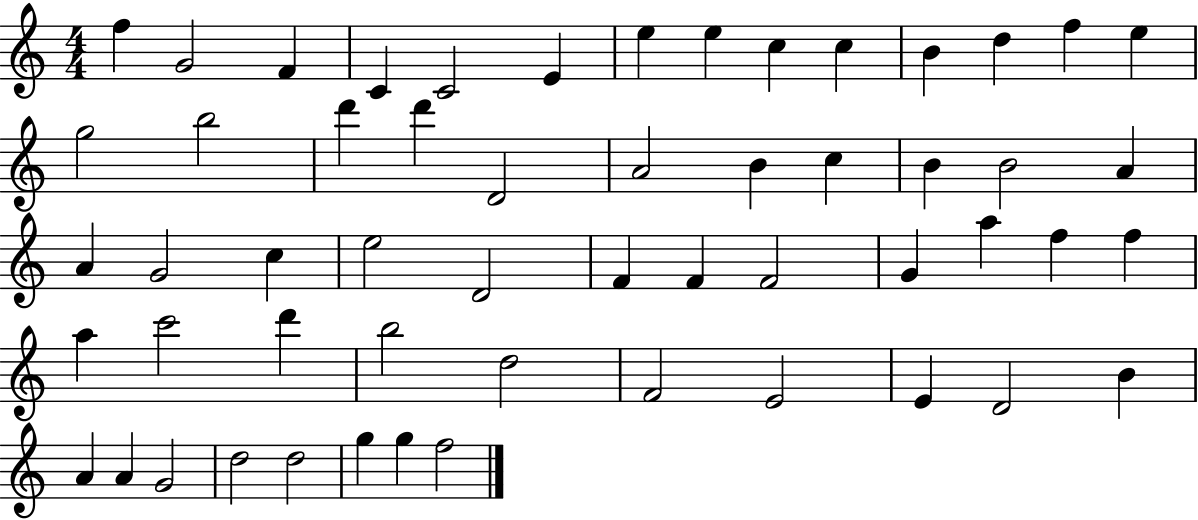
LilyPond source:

{
  \clef treble
  \numericTimeSignature
  \time 4/4
  \key c \major
  f''4 g'2 f'4 | c'4 c'2 e'4 | e''4 e''4 c''4 c''4 | b'4 d''4 f''4 e''4 | \break g''2 b''2 | d'''4 d'''4 d'2 | a'2 b'4 c''4 | b'4 b'2 a'4 | \break a'4 g'2 c''4 | e''2 d'2 | f'4 f'4 f'2 | g'4 a''4 f''4 f''4 | \break a''4 c'''2 d'''4 | b''2 d''2 | f'2 e'2 | e'4 d'2 b'4 | \break a'4 a'4 g'2 | d''2 d''2 | g''4 g''4 f''2 | \bar "|."
}